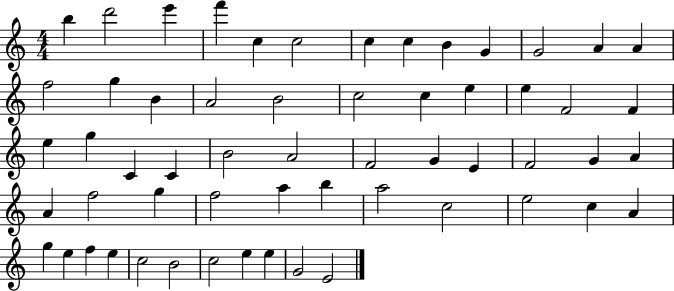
X:1
T:
M:4/4
L:1/8
K:C
b2 d'4 e'2 | f'2 c2 c4 | c2 c2 B2 G2 | G4 A2 A2 |
f4 g2 B2 | A4 B4 | c4 c2 e2 | e2 F4 F2 |
e2 g2 C2 C2 | B4 A4 | F4 G2 E2 | F4 G2 A2 |
A2 f4 g2 | f4 a2 b2 | a4 c4 | e4 c2 A2 |
g2 e2 f2 e2 | c4 B4 | c4 e2 e2 | G4 E4 |]